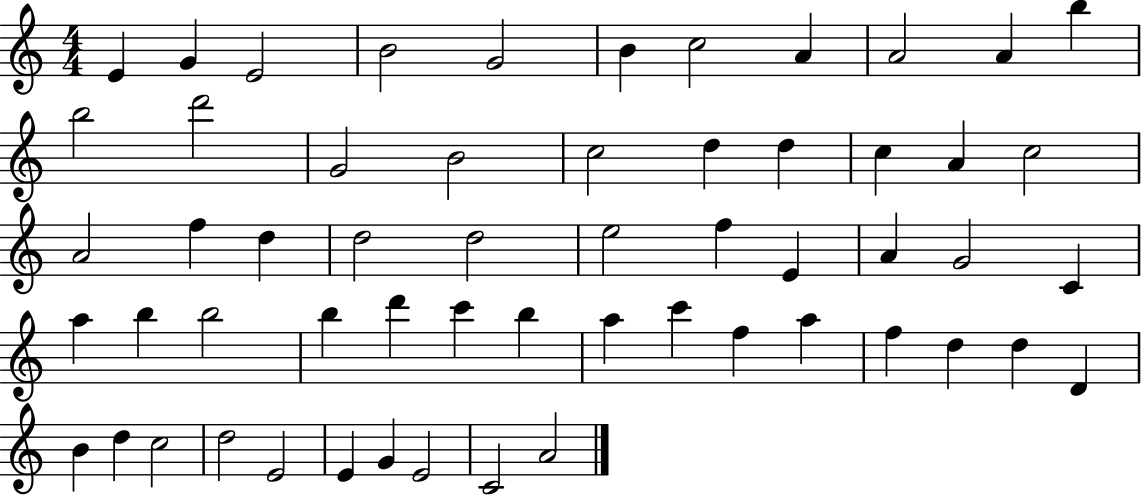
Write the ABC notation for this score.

X:1
T:
M:4/4
L:1/8
K:C
E2 G2 E4 | B4 G4 | B2 c4 A2 | A4 A2 b2 |
b4 d'4 | G4 B4 | c4 d2 d2 | c2 A2 c4 |
A4 f2 d2 | d4 d4 | e4 f2 E2 | A2 G4 C2 |
a2 b2 b4 | b2 d'2 c'2 b2 | a2 c'2 f2 a2 | f2 d2 d2 D2 |
B2 d2 c4 | d4 E4 | E2 G2 E4 | C4 A4 |]